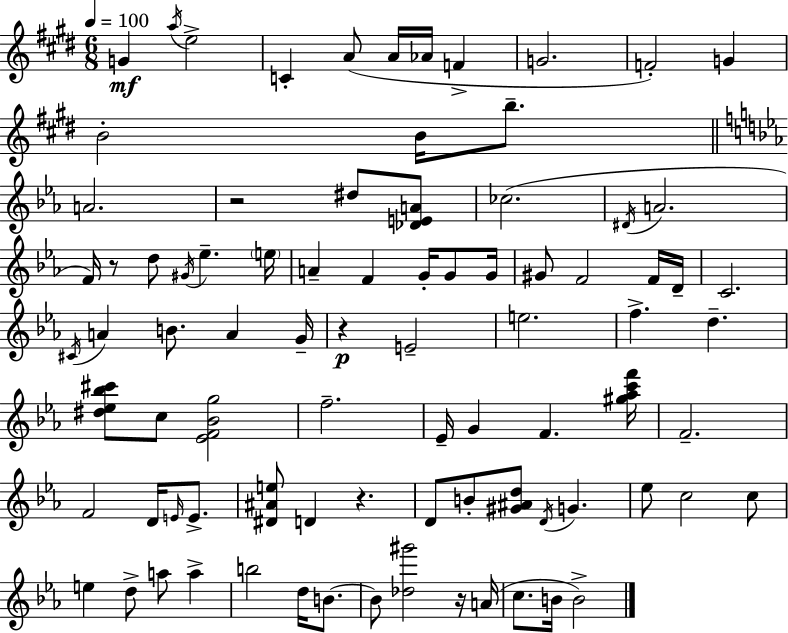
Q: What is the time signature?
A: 6/8